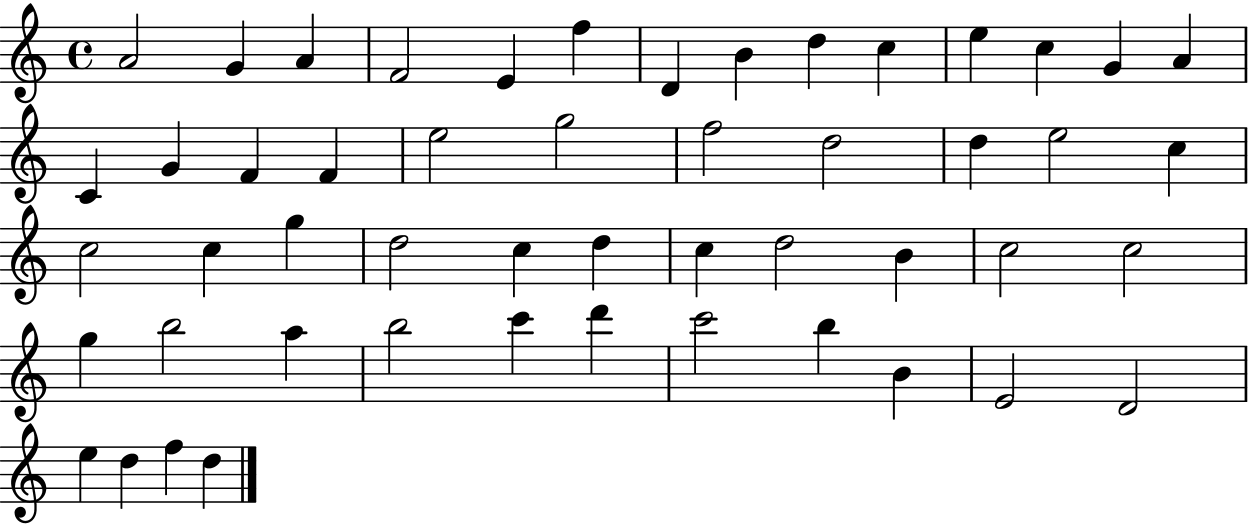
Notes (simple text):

A4/h G4/q A4/q F4/h E4/q F5/q D4/q B4/q D5/q C5/q E5/q C5/q G4/q A4/q C4/q G4/q F4/q F4/q E5/h G5/h F5/h D5/h D5/q E5/h C5/q C5/h C5/q G5/q D5/h C5/q D5/q C5/q D5/h B4/q C5/h C5/h G5/q B5/h A5/q B5/h C6/q D6/q C6/h B5/q B4/q E4/h D4/h E5/q D5/q F5/q D5/q